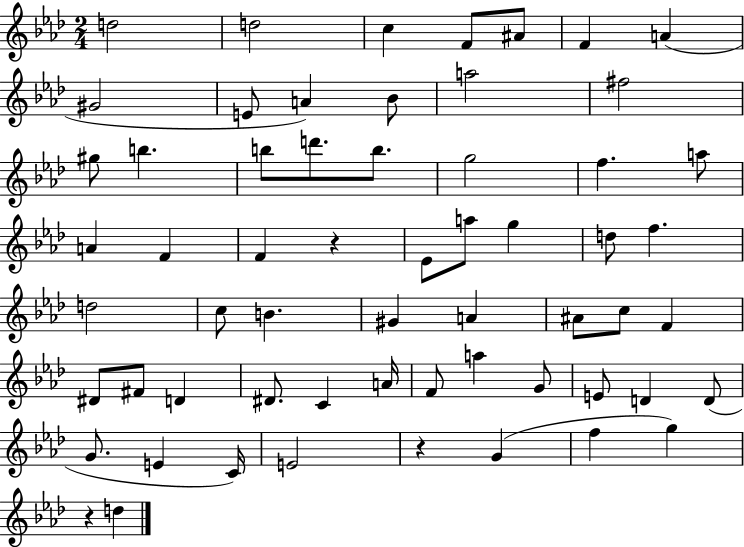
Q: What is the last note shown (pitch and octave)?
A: D5